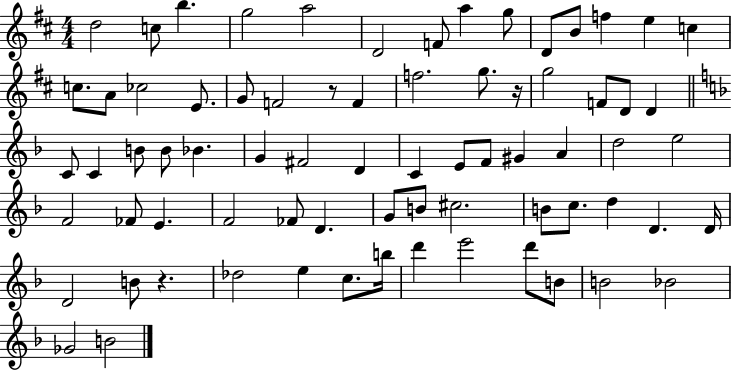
X:1
T:
M:4/4
L:1/8
K:D
d4 =c b3 | g4 a4 | D4 =F a2 g | D B =f2 e2 =c2 |
=c3/2 A _c4 E3/2 | G =F4 z =F2 | =f6 g3/2 z/2 | g4 =F D D2 ||
K:Dm
C C2 =B =B _B3 | G2 ^F4 D2 | C2 E F ^G2 A2 | d4 e4 |
F4 _F E3 | F4 _F D3 | G =B ^c6 | =B c3/2 d2 D3 D/2 |
D4 =B z3 | _d4 e2 c3/2 =b/2 | d'2 e'4 d' =B | =B4 _B4 |
_G4 =B4 |]